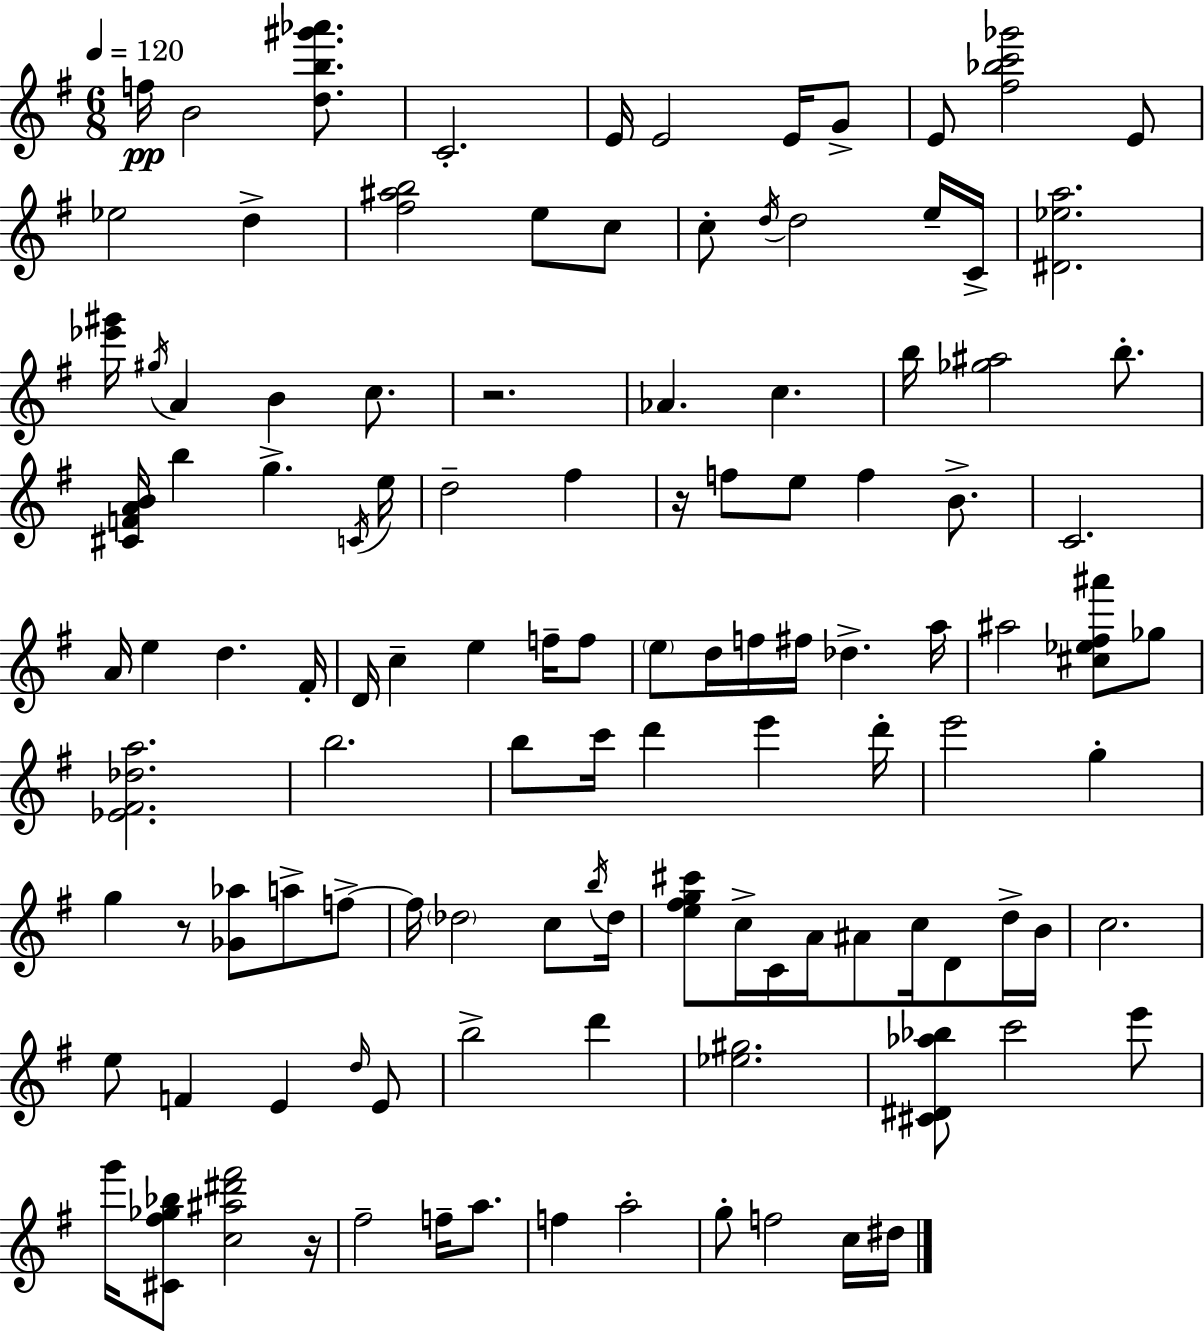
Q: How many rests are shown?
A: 4